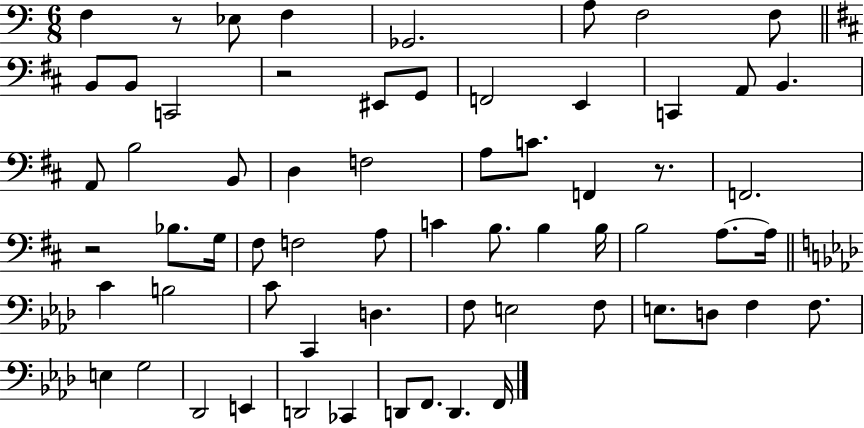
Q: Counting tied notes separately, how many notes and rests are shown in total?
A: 64